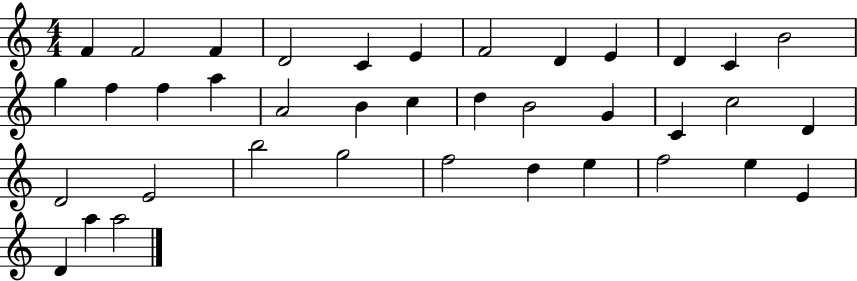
F4/q F4/h F4/q D4/h C4/q E4/q F4/h D4/q E4/q D4/q C4/q B4/h G5/q F5/q F5/q A5/q A4/h B4/q C5/q D5/q B4/h G4/q C4/q C5/h D4/q D4/h E4/h B5/h G5/h F5/h D5/q E5/q F5/h E5/q E4/q D4/q A5/q A5/h